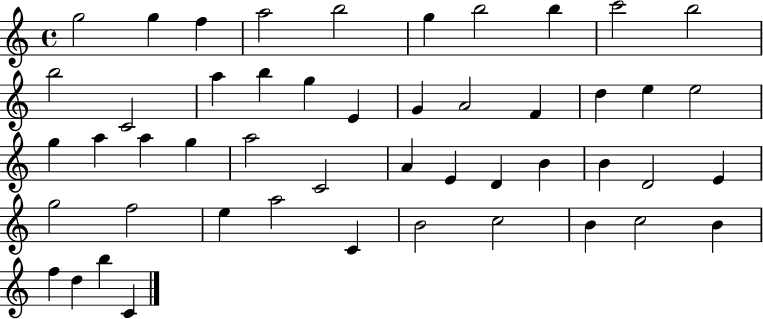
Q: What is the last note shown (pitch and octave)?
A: C4